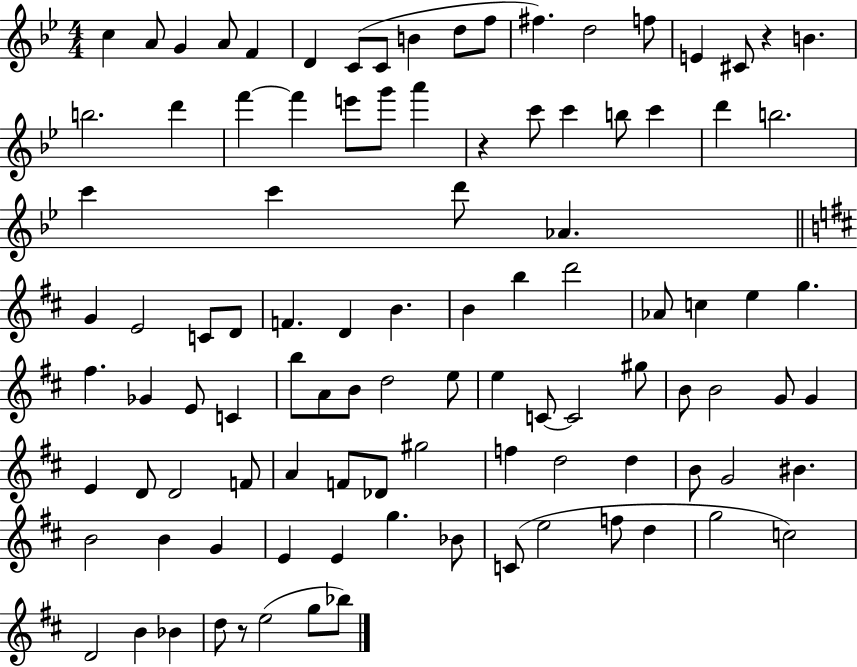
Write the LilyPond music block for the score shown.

{
  \clef treble
  \numericTimeSignature
  \time 4/4
  \key bes \major
  c''4 a'8 g'4 a'8 f'4 | d'4 c'8( c'8 b'4 d''8 f''8 | fis''4.) d''2 f''8 | e'4 cis'8 r4 b'4. | \break b''2. d'''4 | f'''4~ f'''4 e'''8 g'''8 a'''4 | r4 c'''8 c'''4 b''8 c'''4 | d'''4 b''2. | \break c'''4 c'''4 d'''8 aes'4. | \bar "||" \break \key d \major g'4 e'2 c'8 d'8 | f'4. d'4 b'4. | b'4 b''4 d'''2 | aes'8 c''4 e''4 g''4. | \break fis''4. ges'4 e'8 c'4 | b''8 a'8 b'8 d''2 e''8 | e''4 c'8~ c'2 gis''8 | b'8 b'2 g'8 g'4 | \break e'4 d'8 d'2 f'8 | a'4 f'8 des'8 gis''2 | f''4 d''2 d''4 | b'8 g'2 bis'4. | \break b'2 b'4 g'4 | e'4 e'4 g''4. bes'8 | c'8( e''2 f''8 d''4 | g''2 c''2) | \break d'2 b'4 bes'4 | d''8 r8 e''2( g''8 bes''8) | \bar "|."
}